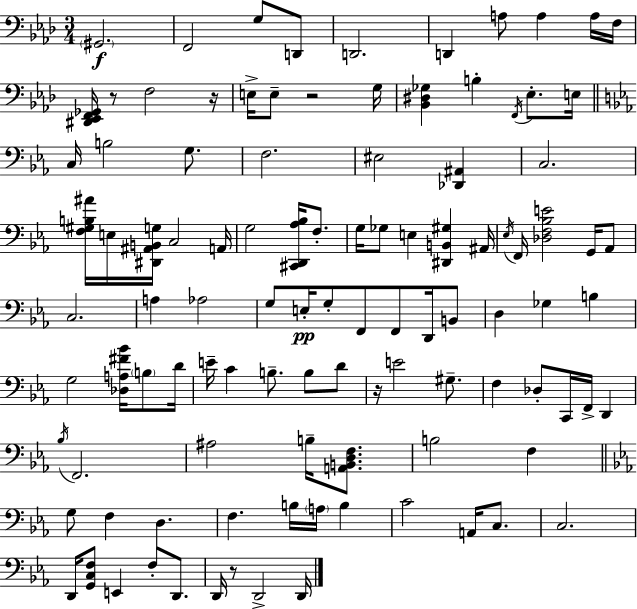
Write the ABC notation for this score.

X:1
T:
M:3/4
L:1/8
K:Fm clef=bass
!f!^G,,6 | F,,4 G, =D,, | =D,,6 | =D,,2 =A, =A,2 =A,/2 F,/2 |
[^D,,E,,F,,_G,,]/2 z F,4 z/2 | !accent!=E,/2 !tenuto!=E, z4 G,/2 | [B,,^D,_G,]2 .=B,2 {/F,,/2} .E,3/2 =E,/2 ||
K:Eb clef=bass
C,/2 =B,4 G,3/2 | F,6 | ^E,4 [_D,,^A,,]2 | C,6 |
[F,^G,=B,^A]/2 =E,/2 [^D,,^A,,=B,,=G,]/2 C,4 =A,,/2 | G,4 [^C,,D,,A,B,]/2 .F,3/2 | G,/2 _G, =E,2 [^D,,=B,,^G,]2 ^A,,/2 | {/E,/2} F,,/2 [_D,F,B,=E]4 G,,/2 A,, |
C,6 | =A,2 _A,4 | G, !pp!.=E,/2 .G, F,, F,, D,,/2 =B,, | D,2 _G,2 =B,2 |
G,4 [_D,=A,^FB]/2 =B, =D/2 | !tenuto!=E/2 C2 !tenuto!=B,3/2 =B, D | z/2 =E4 !tenuto!^G,3/2 | F,2 ._D, C,,/2 !accent!F,,/2 =D,,2 |
{/B,/2} F,,6 | ^A,4 !tenuto!=B,/2 [=A,,=B,,D,F,]3/2 | =B,4 F,2 ||
K:Eb clef=bass
G, F,2 D,3 | F,3 =B,/2 =A,/2 =B,2 | C4 =A,,/2 C,3/2 | C,6 |
D,,/2 [G,,C,F,] =E,,2 .F, D,,3/2 | D,,/2 z !accent!D,,4 D,,/2 |]